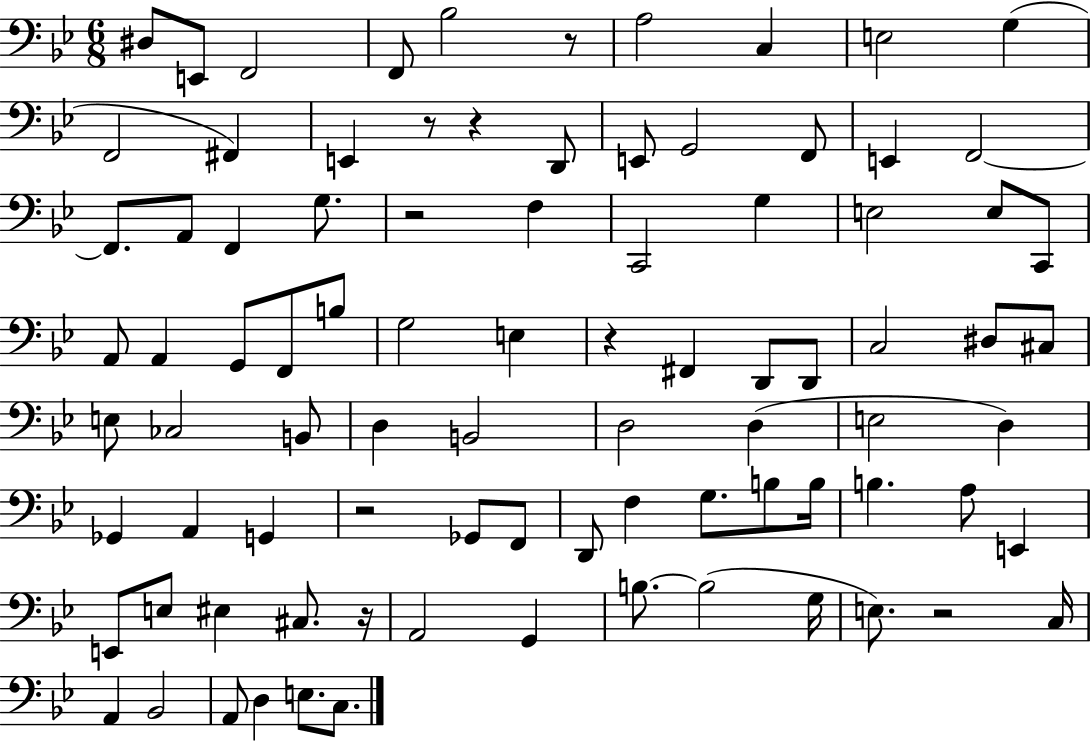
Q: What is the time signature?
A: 6/8